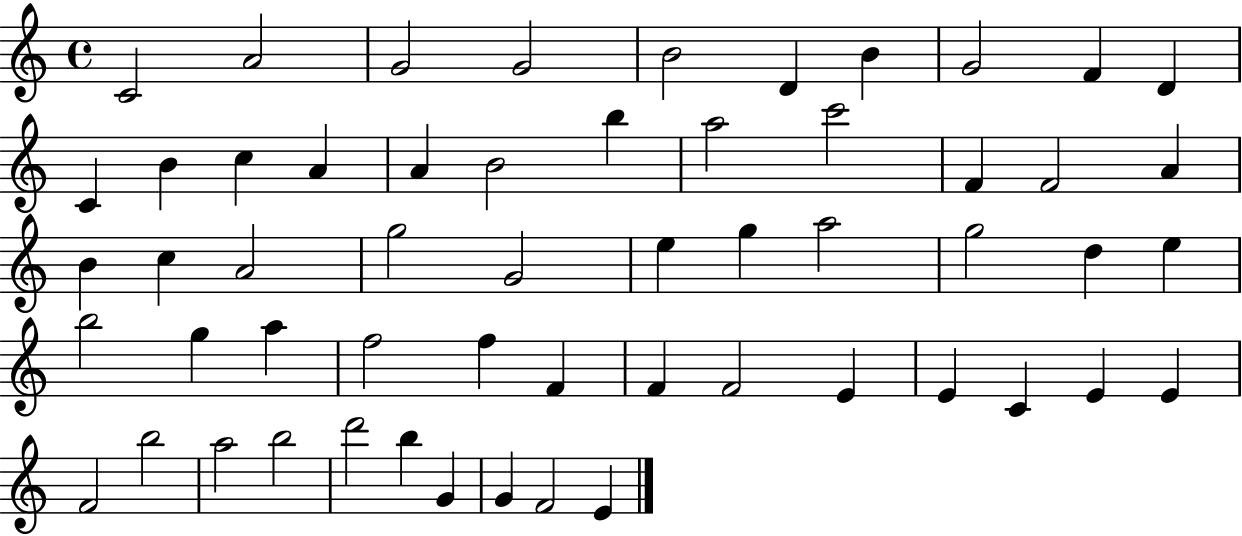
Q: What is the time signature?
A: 4/4